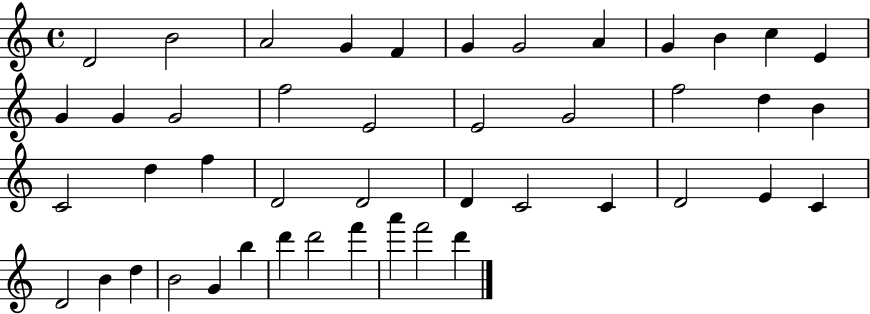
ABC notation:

X:1
T:
M:C
L:1/8
K:C
D4 B4 | A4 G2 F2 | G2 G4 A2 | G2 B2 c2 E2 |
G2 G2 G4 | f4 E4 | E4 G4 | f4 d2 B2 |
C4 d2 f2 | D4 D4 | D2 C4 C2 | D4 E2 C2 |
D4 B2 d2 | B4 G2 b2 | d'2 d'4 f'2 | a'2 f'4 d'2 |]